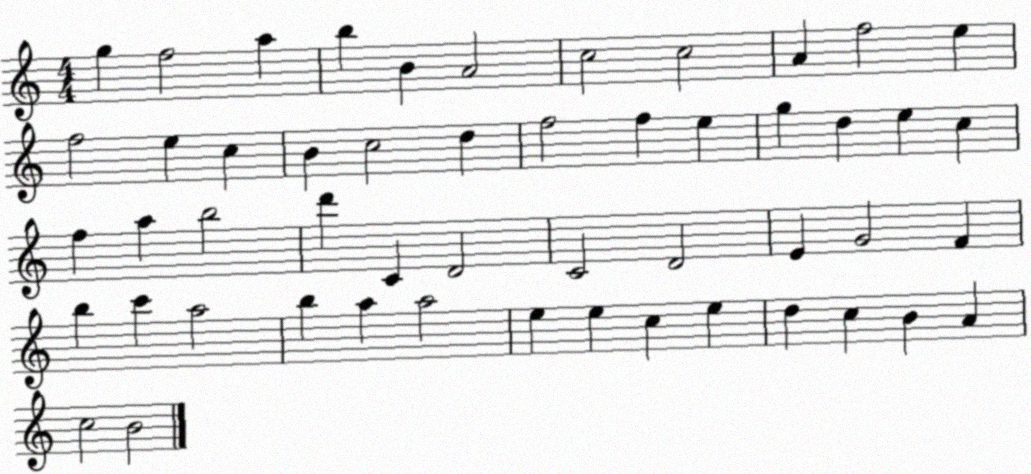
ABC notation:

X:1
T:
M:4/4
L:1/8
K:C
g2 f4 a2 | b2 B2 A4 | c4 c4 | A2 f4 e2 |
f4 e2 c2 | B2 c4 d2 | f4 f2 e2 | g2 d2 e2 c2 |
f2 a2 b4 | d'2 C2 D4 | C4 D4 | E2 G4 F2 |
b2 c'2 a4 | b2 a2 a4 | e2 e2 c2 e2 | d2 c2 B2 A2 |
c4 B4 |]